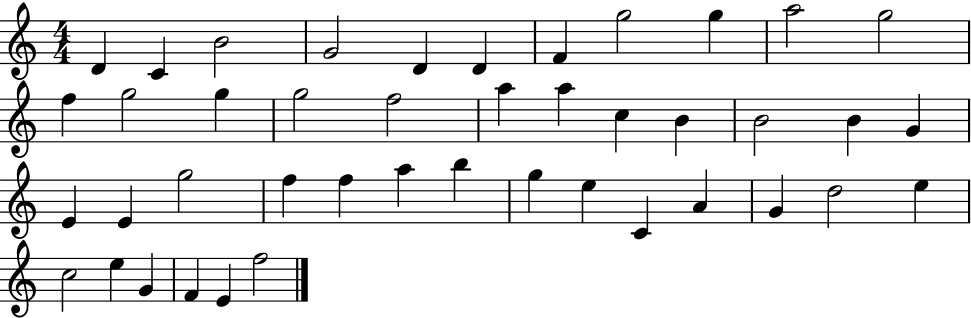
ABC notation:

X:1
T:
M:4/4
L:1/8
K:C
D2 C2 B4 | G4 D2 D2 | F2 g4 g2 | a4 g4 |
f2 g4 g2 | g4 f4 | a2 a2 c2 B2 | B4 B2 G2 |
E2 E2 g4 | f2 f2 a2 b2 | g2 e2 C2 A2 | G2 d4 e2 |
c4 e2 G2 | F2 E2 f4 |]